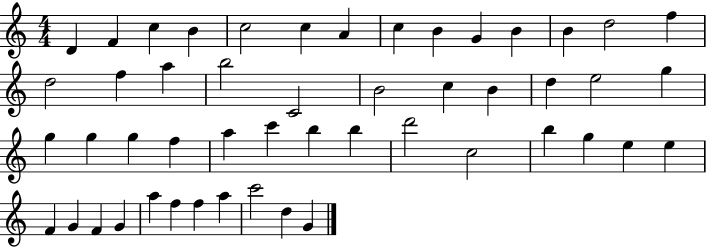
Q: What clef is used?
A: treble